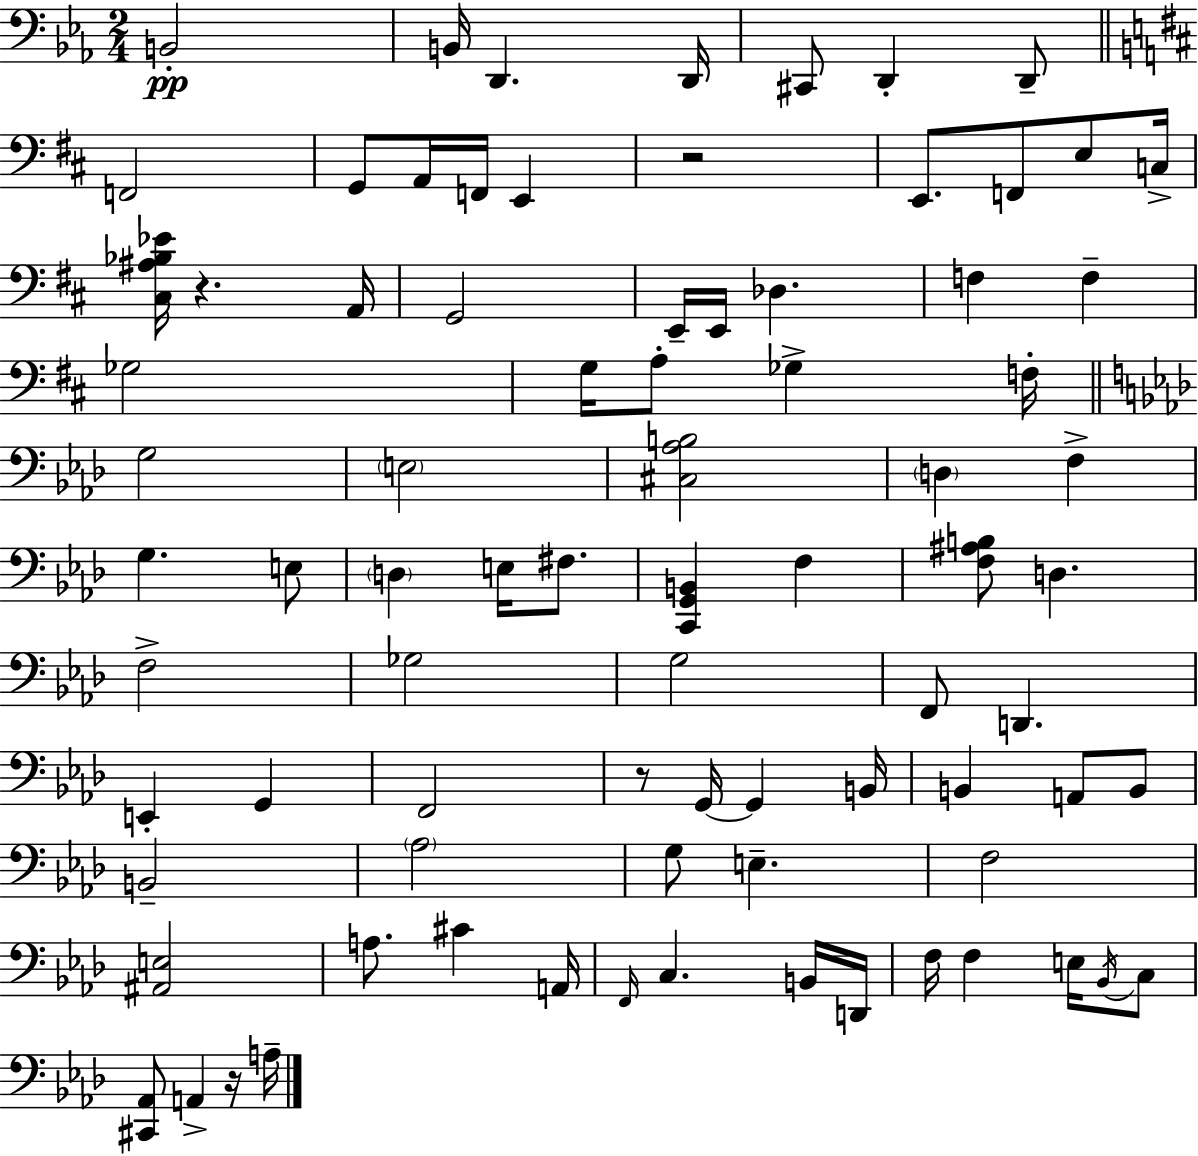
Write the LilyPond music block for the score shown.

{
  \clef bass
  \numericTimeSignature
  \time 2/4
  \key c \minor
  b,2-.\pp | b,16 d,4. d,16 | cis,8 d,4-. d,8-- | \bar "||" \break \key d \major f,2 | g,8 a,16 f,16 e,4 | r2 | e,8. f,8 e8 c16-> | \break <cis ais bes ees'>16 r4. a,16 | g,2 | e,16-- e,16 des4. | f4 f4-- | \break ges2 | g16 a8-. ges4-> f16-. | \bar "||" \break \key aes \major g2 | \parenthesize e2 | <cis aes b>2 | \parenthesize d4 f4-> | \break g4. e8 | \parenthesize d4 e16 fis8. | <c, g, b,>4 f4 | <f ais b>8 d4. | \break f2-> | ges2 | g2 | f,8 d,4. | \break e,4-. g,4 | f,2 | r8 g,16~ g,4 b,16 | b,4 a,8 b,8 | \break b,2-- | \parenthesize aes2 | g8 e4.-- | f2 | \break <ais, e>2 | a8. cis'4 a,16 | \grace { f,16 } c4. b,16 d,16 | f16 f4 e16 \acciaccatura { bes,16 } c8 | \break <cis, aes,>8 a,4-> r16 a16-- | \bar "|."
}